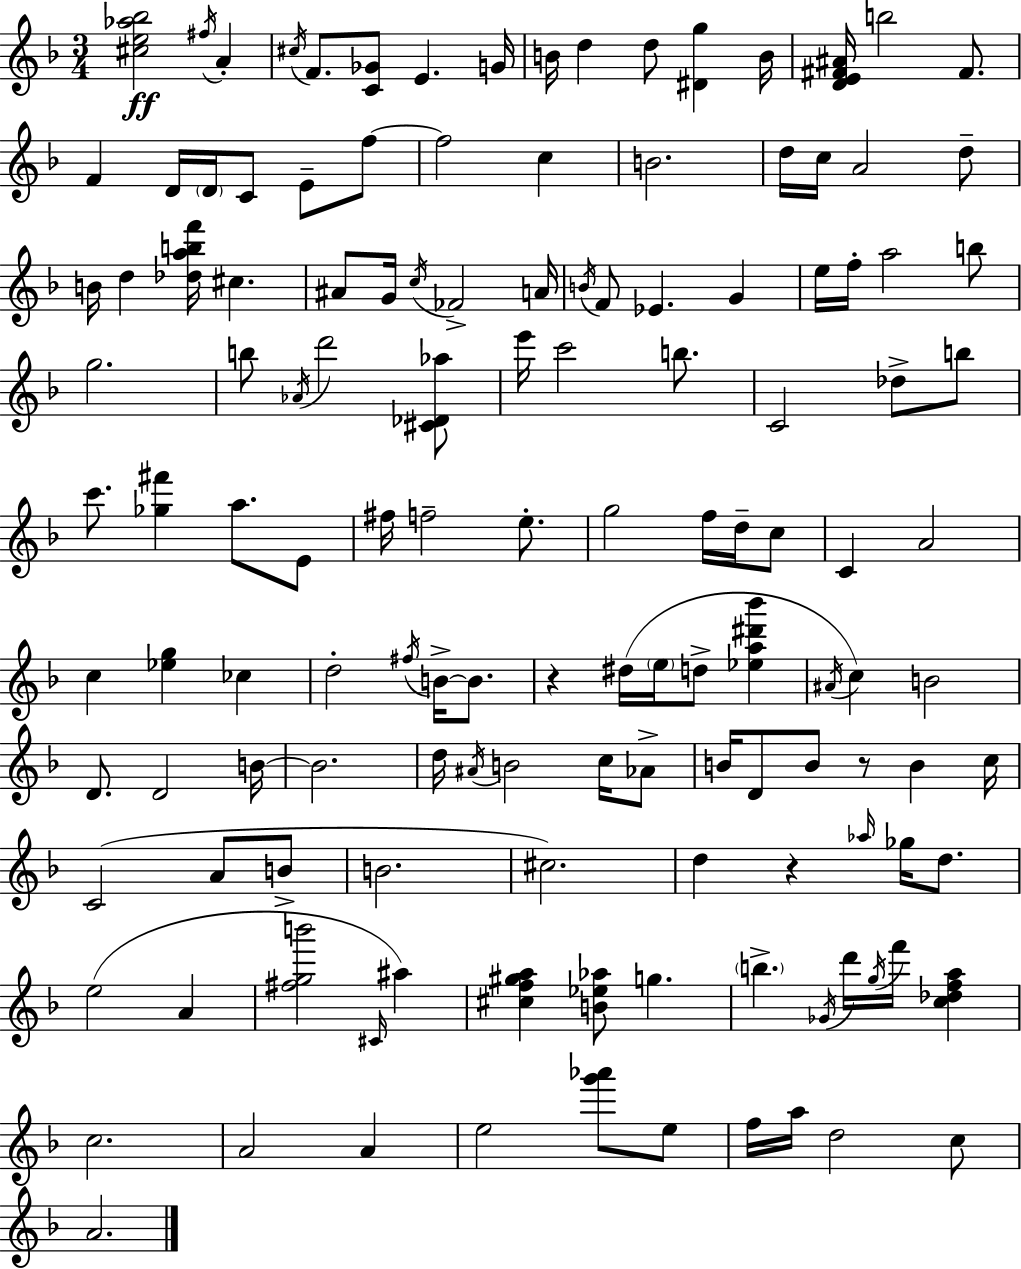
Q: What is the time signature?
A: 3/4